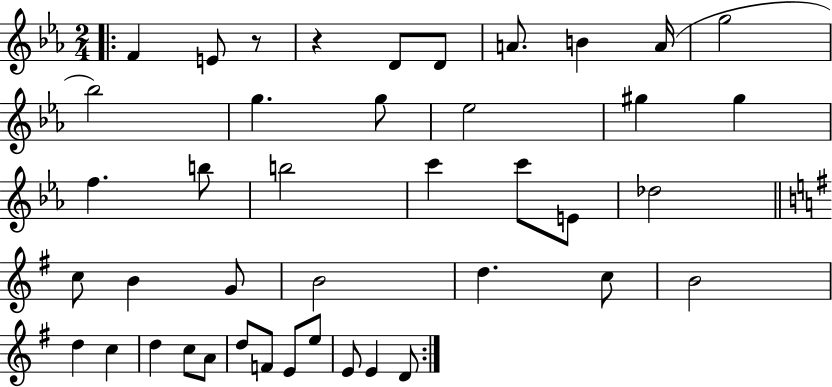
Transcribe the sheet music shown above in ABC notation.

X:1
T:
M:2/4
L:1/8
K:Eb
|: F2 =E z | z2 D D | =A3/2 =B2 (=A/2 | g4 |
b4) | g3 g | e4 | ^g2 ^g2 |
f3 =b | =b4 | c'2 c' =E | _d4 ||
K:G
c B2 G | B4 | d3 c | B4 |
d2 c2 | d2 c A | d =F E e | E E2 D :|